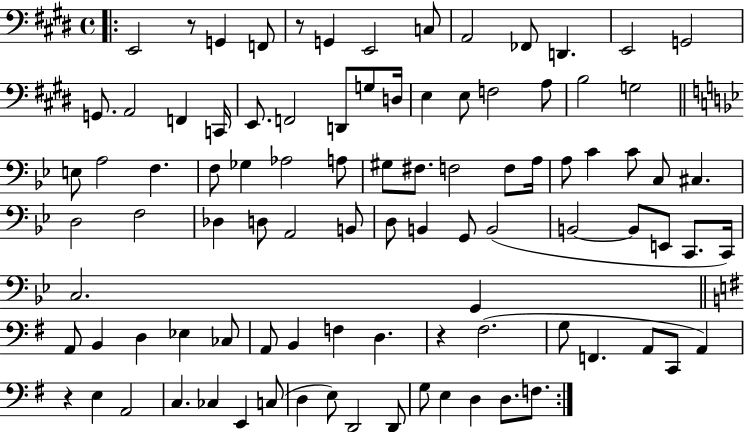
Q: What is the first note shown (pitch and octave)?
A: E2